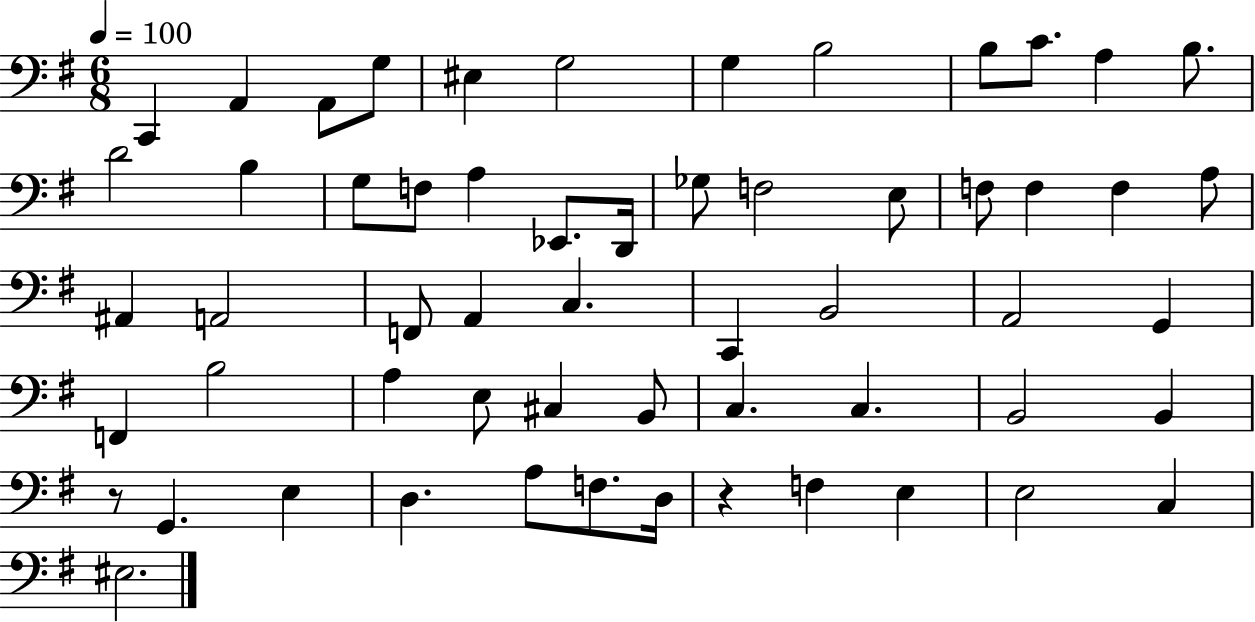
{
  \clef bass
  \numericTimeSignature
  \time 6/8
  \key g \major
  \tempo 4 = 100
  c,4 a,4 a,8 g8 | eis4 g2 | g4 b2 | b8 c'8. a4 b8. | \break d'2 b4 | g8 f8 a4 ees,8. d,16 | ges8 f2 e8 | f8 f4 f4 a8 | \break ais,4 a,2 | f,8 a,4 c4. | c,4 b,2 | a,2 g,4 | \break f,4 b2 | a4 e8 cis4 b,8 | c4. c4. | b,2 b,4 | \break r8 g,4. e4 | d4. a8 f8. d16 | r4 f4 e4 | e2 c4 | \break eis2. | \bar "|."
}